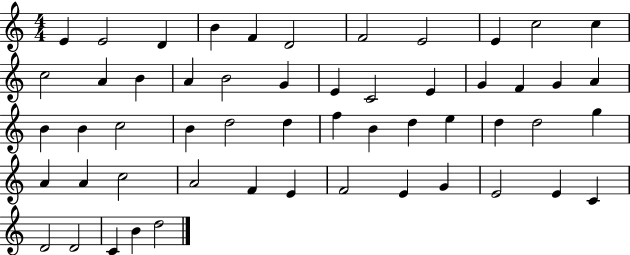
X:1
T:
M:4/4
L:1/8
K:C
E2 E4 D2 | B2 F2 D4 | F4 E4 | E2 c4 c2 |
c4 A2 B2 | A2 B4 G2 | E2 C4 E2 | G2 F2 G2 A2 |
B2 B2 c4 | B2 d4 d2 | f2 B2 d2 e2 | d2 d4 g2 |
A2 A2 c4 | A4 F2 E2 | F4 E2 G2 | E4 E2 C2 |
D4 D4 | C2 B2 d4 |]